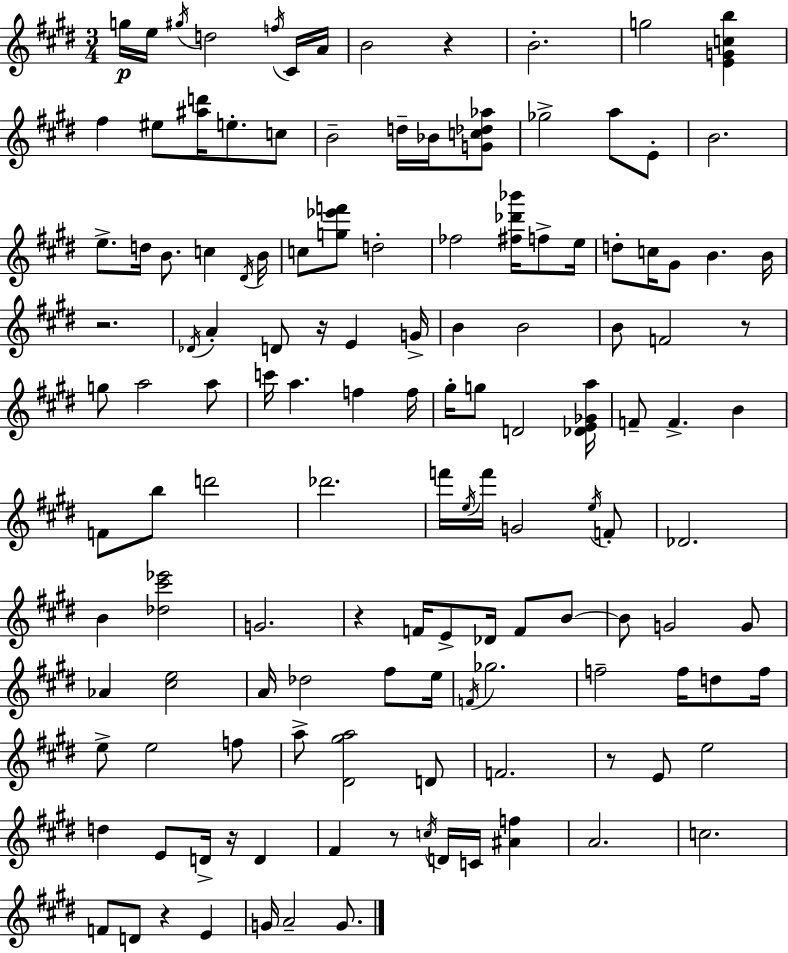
{
  \clef treble
  \numericTimeSignature
  \time 3/4
  \key e \major
  g''16\p e''16 \acciaccatura { gis''16 } d''2 \acciaccatura { f''16 } cis'16 a'16 | b'2 r4 | b'2.-. | g''2 <e' g' c'' b''>4 | \break fis''4 eis''8 <ais'' d'''>16 e''8.-. c''8 | b'2-- d''16-- bes'16 <g' c'' des'' aes''>8 | ges''2-> a''8 e'8-. | b'2. | \break e''8.-> d''16 b'8. c''4 \acciaccatura { dis'16 } b'16 | c''8 <g'' ees''' f'''>8 d''2-. | fes''2 <fis'' des''' bes'''>16 f''8-> e''16 | d''8-. c''16 gis'8 b'4. b'16 | \break r2. | \acciaccatura { des'16 } a'4-. d'8 r16 e'4 g'16-> | b'4 b'2 | b'8 f'2 r8 | \break g''8 a''2 a''8 | c'''16 a''4. f''4 f''16 | gis''16-. g''8 d'2 <des' e' ges' a''>16 | f'8-- f'4.-> b'4 | \break f'8 b''8 d'''2 | des'''2. | f'''16 \acciaccatura { e''16 } f'''16 g'2 \acciaccatura { e''16 } f'8-. | des'2. | \break b'4 <des'' cis''' ees'''>2 | g'2. | r4 f'16 e'8-> des'16 f'8 b'8~ | b'8 g'2 g'8 | \break aes'4 <cis'' e''>2 | a'16 des''2 fis''8 e''16 | \acciaccatura { f'16 } ges''2. | f''2-- f''16 d''8 f''16 | \break e''8-> e''2 f''8 | a''8-> <dis' gis'' a''>2 d'8 | f'2. | r8 e'8 e''2 | \break d''4 e'8 d'16-> r16 d'4 | fis'4 r8 \acciaccatura { c''16 } d'16 c'16 <ais' f''>4 | a'2. | c''2. | \break f'8 d'8 r4 e'4 | g'16 a'2-- g'8. | \bar "|."
}